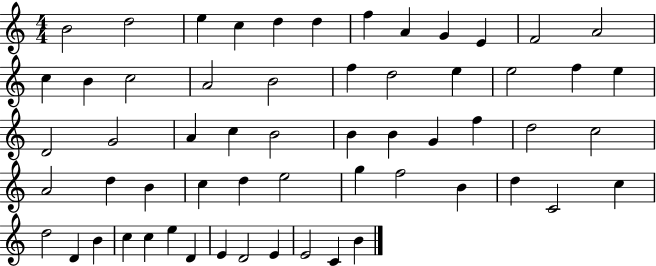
{
  \clef treble
  \numericTimeSignature
  \time 4/4
  \key c \major
  b'2 d''2 | e''4 c''4 d''4 d''4 | f''4 a'4 g'4 e'4 | f'2 a'2 | \break c''4 b'4 c''2 | a'2 b'2 | f''4 d''2 e''4 | e''2 f''4 e''4 | \break d'2 g'2 | a'4 c''4 b'2 | b'4 b'4 g'4 f''4 | d''2 c''2 | \break a'2 d''4 b'4 | c''4 d''4 e''2 | g''4 f''2 b'4 | d''4 c'2 c''4 | \break d''2 d'4 b'4 | c''4 c''4 e''4 d'4 | e'4 d'2 e'4 | e'2 c'4 b'4 | \break \bar "|."
}